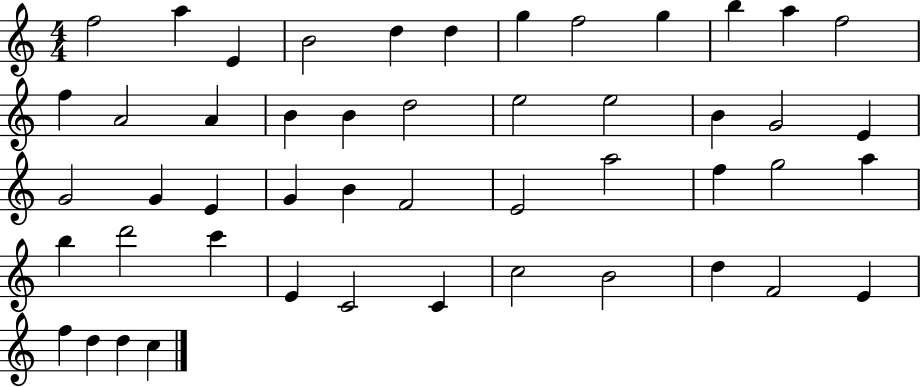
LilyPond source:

{
  \clef treble
  \numericTimeSignature
  \time 4/4
  \key c \major
  f''2 a''4 e'4 | b'2 d''4 d''4 | g''4 f''2 g''4 | b''4 a''4 f''2 | \break f''4 a'2 a'4 | b'4 b'4 d''2 | e''2 e''2 | b'4 g'2 e'4 | \break g'2 g'4 e'4 | g'4 b'4 f'2 | e'2 a''2 | f''4 g''2 a''4 | \break b''4 d'''2 c'''4 | e'4 c'2 c'4 | c''2 b'2 | d''4 f'2 e'4 | \break f''4 d''4 d''4 c''4 | \bar "|."
}